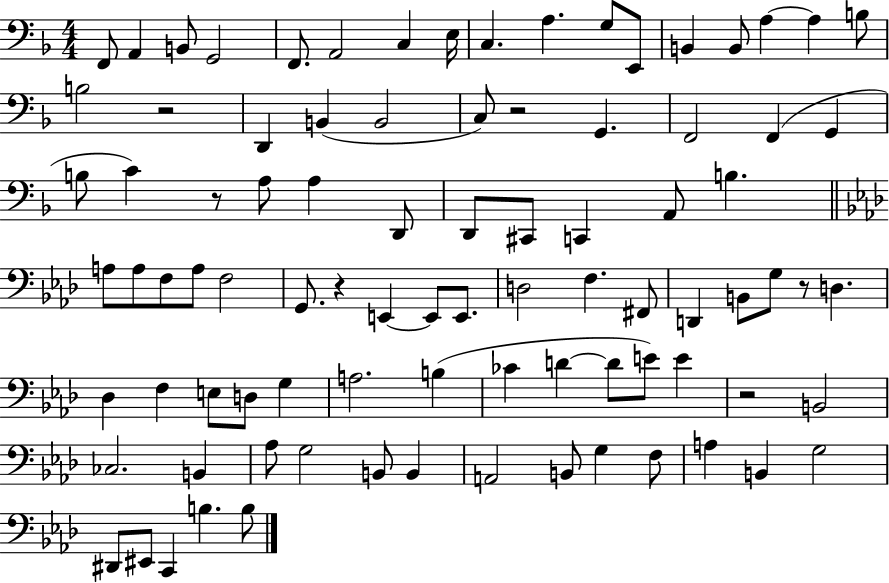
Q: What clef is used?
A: bass